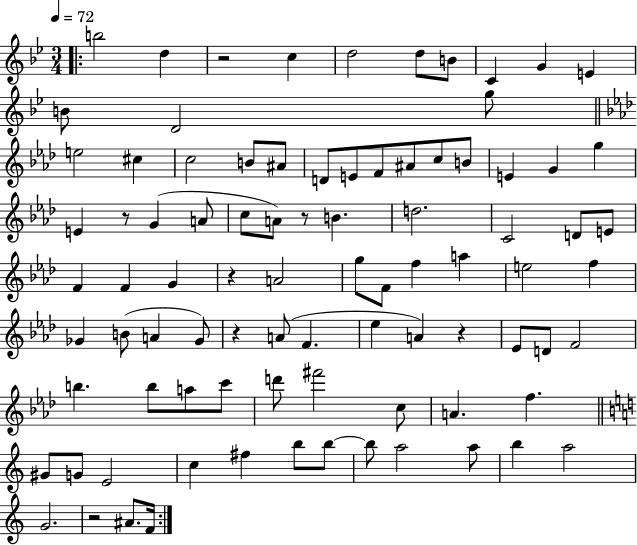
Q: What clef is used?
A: treble